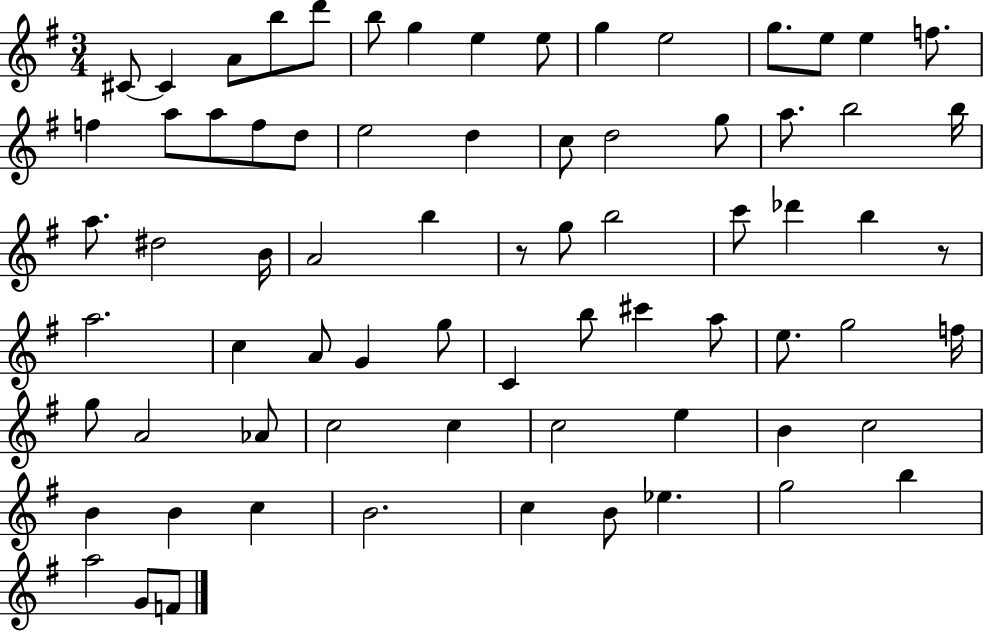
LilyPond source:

{
  \clef treble
  \numericTimeSignature
  \time 3/4
  \key g \major
  cis'8~ cis'4 a'8 b''8 d'''8 | b''8 g''4 e''4 e''8 | g''4 e''2 | g''8. e''8 e''4 f''8. | \break f''4 a''8 a''8 f''8 d''8 | e''2 d''4 | c''8 d''2 g''8 | a''8. b''2 b''16 | \break a''8. dis''2 b'16 | a'2 b''4 | r8 g''8 b''2 | c'''8 des'''4 b''4 r8 | \break a''2. | c''4 a'8 g'4 g''8 | c'4 b''8 cis'''4 a''8 | e''8. g''2 f''16 | \break g''8 a'2 aes'8 | c''2 c''4 | c''2 e''4 | b'4 c''2 | \break b'4 b'4 c''4 | b'2. | c''4 b'8 ees''4. | g''2 b''4 | \break a''2 g'8 f'8 | \bar "|."
}